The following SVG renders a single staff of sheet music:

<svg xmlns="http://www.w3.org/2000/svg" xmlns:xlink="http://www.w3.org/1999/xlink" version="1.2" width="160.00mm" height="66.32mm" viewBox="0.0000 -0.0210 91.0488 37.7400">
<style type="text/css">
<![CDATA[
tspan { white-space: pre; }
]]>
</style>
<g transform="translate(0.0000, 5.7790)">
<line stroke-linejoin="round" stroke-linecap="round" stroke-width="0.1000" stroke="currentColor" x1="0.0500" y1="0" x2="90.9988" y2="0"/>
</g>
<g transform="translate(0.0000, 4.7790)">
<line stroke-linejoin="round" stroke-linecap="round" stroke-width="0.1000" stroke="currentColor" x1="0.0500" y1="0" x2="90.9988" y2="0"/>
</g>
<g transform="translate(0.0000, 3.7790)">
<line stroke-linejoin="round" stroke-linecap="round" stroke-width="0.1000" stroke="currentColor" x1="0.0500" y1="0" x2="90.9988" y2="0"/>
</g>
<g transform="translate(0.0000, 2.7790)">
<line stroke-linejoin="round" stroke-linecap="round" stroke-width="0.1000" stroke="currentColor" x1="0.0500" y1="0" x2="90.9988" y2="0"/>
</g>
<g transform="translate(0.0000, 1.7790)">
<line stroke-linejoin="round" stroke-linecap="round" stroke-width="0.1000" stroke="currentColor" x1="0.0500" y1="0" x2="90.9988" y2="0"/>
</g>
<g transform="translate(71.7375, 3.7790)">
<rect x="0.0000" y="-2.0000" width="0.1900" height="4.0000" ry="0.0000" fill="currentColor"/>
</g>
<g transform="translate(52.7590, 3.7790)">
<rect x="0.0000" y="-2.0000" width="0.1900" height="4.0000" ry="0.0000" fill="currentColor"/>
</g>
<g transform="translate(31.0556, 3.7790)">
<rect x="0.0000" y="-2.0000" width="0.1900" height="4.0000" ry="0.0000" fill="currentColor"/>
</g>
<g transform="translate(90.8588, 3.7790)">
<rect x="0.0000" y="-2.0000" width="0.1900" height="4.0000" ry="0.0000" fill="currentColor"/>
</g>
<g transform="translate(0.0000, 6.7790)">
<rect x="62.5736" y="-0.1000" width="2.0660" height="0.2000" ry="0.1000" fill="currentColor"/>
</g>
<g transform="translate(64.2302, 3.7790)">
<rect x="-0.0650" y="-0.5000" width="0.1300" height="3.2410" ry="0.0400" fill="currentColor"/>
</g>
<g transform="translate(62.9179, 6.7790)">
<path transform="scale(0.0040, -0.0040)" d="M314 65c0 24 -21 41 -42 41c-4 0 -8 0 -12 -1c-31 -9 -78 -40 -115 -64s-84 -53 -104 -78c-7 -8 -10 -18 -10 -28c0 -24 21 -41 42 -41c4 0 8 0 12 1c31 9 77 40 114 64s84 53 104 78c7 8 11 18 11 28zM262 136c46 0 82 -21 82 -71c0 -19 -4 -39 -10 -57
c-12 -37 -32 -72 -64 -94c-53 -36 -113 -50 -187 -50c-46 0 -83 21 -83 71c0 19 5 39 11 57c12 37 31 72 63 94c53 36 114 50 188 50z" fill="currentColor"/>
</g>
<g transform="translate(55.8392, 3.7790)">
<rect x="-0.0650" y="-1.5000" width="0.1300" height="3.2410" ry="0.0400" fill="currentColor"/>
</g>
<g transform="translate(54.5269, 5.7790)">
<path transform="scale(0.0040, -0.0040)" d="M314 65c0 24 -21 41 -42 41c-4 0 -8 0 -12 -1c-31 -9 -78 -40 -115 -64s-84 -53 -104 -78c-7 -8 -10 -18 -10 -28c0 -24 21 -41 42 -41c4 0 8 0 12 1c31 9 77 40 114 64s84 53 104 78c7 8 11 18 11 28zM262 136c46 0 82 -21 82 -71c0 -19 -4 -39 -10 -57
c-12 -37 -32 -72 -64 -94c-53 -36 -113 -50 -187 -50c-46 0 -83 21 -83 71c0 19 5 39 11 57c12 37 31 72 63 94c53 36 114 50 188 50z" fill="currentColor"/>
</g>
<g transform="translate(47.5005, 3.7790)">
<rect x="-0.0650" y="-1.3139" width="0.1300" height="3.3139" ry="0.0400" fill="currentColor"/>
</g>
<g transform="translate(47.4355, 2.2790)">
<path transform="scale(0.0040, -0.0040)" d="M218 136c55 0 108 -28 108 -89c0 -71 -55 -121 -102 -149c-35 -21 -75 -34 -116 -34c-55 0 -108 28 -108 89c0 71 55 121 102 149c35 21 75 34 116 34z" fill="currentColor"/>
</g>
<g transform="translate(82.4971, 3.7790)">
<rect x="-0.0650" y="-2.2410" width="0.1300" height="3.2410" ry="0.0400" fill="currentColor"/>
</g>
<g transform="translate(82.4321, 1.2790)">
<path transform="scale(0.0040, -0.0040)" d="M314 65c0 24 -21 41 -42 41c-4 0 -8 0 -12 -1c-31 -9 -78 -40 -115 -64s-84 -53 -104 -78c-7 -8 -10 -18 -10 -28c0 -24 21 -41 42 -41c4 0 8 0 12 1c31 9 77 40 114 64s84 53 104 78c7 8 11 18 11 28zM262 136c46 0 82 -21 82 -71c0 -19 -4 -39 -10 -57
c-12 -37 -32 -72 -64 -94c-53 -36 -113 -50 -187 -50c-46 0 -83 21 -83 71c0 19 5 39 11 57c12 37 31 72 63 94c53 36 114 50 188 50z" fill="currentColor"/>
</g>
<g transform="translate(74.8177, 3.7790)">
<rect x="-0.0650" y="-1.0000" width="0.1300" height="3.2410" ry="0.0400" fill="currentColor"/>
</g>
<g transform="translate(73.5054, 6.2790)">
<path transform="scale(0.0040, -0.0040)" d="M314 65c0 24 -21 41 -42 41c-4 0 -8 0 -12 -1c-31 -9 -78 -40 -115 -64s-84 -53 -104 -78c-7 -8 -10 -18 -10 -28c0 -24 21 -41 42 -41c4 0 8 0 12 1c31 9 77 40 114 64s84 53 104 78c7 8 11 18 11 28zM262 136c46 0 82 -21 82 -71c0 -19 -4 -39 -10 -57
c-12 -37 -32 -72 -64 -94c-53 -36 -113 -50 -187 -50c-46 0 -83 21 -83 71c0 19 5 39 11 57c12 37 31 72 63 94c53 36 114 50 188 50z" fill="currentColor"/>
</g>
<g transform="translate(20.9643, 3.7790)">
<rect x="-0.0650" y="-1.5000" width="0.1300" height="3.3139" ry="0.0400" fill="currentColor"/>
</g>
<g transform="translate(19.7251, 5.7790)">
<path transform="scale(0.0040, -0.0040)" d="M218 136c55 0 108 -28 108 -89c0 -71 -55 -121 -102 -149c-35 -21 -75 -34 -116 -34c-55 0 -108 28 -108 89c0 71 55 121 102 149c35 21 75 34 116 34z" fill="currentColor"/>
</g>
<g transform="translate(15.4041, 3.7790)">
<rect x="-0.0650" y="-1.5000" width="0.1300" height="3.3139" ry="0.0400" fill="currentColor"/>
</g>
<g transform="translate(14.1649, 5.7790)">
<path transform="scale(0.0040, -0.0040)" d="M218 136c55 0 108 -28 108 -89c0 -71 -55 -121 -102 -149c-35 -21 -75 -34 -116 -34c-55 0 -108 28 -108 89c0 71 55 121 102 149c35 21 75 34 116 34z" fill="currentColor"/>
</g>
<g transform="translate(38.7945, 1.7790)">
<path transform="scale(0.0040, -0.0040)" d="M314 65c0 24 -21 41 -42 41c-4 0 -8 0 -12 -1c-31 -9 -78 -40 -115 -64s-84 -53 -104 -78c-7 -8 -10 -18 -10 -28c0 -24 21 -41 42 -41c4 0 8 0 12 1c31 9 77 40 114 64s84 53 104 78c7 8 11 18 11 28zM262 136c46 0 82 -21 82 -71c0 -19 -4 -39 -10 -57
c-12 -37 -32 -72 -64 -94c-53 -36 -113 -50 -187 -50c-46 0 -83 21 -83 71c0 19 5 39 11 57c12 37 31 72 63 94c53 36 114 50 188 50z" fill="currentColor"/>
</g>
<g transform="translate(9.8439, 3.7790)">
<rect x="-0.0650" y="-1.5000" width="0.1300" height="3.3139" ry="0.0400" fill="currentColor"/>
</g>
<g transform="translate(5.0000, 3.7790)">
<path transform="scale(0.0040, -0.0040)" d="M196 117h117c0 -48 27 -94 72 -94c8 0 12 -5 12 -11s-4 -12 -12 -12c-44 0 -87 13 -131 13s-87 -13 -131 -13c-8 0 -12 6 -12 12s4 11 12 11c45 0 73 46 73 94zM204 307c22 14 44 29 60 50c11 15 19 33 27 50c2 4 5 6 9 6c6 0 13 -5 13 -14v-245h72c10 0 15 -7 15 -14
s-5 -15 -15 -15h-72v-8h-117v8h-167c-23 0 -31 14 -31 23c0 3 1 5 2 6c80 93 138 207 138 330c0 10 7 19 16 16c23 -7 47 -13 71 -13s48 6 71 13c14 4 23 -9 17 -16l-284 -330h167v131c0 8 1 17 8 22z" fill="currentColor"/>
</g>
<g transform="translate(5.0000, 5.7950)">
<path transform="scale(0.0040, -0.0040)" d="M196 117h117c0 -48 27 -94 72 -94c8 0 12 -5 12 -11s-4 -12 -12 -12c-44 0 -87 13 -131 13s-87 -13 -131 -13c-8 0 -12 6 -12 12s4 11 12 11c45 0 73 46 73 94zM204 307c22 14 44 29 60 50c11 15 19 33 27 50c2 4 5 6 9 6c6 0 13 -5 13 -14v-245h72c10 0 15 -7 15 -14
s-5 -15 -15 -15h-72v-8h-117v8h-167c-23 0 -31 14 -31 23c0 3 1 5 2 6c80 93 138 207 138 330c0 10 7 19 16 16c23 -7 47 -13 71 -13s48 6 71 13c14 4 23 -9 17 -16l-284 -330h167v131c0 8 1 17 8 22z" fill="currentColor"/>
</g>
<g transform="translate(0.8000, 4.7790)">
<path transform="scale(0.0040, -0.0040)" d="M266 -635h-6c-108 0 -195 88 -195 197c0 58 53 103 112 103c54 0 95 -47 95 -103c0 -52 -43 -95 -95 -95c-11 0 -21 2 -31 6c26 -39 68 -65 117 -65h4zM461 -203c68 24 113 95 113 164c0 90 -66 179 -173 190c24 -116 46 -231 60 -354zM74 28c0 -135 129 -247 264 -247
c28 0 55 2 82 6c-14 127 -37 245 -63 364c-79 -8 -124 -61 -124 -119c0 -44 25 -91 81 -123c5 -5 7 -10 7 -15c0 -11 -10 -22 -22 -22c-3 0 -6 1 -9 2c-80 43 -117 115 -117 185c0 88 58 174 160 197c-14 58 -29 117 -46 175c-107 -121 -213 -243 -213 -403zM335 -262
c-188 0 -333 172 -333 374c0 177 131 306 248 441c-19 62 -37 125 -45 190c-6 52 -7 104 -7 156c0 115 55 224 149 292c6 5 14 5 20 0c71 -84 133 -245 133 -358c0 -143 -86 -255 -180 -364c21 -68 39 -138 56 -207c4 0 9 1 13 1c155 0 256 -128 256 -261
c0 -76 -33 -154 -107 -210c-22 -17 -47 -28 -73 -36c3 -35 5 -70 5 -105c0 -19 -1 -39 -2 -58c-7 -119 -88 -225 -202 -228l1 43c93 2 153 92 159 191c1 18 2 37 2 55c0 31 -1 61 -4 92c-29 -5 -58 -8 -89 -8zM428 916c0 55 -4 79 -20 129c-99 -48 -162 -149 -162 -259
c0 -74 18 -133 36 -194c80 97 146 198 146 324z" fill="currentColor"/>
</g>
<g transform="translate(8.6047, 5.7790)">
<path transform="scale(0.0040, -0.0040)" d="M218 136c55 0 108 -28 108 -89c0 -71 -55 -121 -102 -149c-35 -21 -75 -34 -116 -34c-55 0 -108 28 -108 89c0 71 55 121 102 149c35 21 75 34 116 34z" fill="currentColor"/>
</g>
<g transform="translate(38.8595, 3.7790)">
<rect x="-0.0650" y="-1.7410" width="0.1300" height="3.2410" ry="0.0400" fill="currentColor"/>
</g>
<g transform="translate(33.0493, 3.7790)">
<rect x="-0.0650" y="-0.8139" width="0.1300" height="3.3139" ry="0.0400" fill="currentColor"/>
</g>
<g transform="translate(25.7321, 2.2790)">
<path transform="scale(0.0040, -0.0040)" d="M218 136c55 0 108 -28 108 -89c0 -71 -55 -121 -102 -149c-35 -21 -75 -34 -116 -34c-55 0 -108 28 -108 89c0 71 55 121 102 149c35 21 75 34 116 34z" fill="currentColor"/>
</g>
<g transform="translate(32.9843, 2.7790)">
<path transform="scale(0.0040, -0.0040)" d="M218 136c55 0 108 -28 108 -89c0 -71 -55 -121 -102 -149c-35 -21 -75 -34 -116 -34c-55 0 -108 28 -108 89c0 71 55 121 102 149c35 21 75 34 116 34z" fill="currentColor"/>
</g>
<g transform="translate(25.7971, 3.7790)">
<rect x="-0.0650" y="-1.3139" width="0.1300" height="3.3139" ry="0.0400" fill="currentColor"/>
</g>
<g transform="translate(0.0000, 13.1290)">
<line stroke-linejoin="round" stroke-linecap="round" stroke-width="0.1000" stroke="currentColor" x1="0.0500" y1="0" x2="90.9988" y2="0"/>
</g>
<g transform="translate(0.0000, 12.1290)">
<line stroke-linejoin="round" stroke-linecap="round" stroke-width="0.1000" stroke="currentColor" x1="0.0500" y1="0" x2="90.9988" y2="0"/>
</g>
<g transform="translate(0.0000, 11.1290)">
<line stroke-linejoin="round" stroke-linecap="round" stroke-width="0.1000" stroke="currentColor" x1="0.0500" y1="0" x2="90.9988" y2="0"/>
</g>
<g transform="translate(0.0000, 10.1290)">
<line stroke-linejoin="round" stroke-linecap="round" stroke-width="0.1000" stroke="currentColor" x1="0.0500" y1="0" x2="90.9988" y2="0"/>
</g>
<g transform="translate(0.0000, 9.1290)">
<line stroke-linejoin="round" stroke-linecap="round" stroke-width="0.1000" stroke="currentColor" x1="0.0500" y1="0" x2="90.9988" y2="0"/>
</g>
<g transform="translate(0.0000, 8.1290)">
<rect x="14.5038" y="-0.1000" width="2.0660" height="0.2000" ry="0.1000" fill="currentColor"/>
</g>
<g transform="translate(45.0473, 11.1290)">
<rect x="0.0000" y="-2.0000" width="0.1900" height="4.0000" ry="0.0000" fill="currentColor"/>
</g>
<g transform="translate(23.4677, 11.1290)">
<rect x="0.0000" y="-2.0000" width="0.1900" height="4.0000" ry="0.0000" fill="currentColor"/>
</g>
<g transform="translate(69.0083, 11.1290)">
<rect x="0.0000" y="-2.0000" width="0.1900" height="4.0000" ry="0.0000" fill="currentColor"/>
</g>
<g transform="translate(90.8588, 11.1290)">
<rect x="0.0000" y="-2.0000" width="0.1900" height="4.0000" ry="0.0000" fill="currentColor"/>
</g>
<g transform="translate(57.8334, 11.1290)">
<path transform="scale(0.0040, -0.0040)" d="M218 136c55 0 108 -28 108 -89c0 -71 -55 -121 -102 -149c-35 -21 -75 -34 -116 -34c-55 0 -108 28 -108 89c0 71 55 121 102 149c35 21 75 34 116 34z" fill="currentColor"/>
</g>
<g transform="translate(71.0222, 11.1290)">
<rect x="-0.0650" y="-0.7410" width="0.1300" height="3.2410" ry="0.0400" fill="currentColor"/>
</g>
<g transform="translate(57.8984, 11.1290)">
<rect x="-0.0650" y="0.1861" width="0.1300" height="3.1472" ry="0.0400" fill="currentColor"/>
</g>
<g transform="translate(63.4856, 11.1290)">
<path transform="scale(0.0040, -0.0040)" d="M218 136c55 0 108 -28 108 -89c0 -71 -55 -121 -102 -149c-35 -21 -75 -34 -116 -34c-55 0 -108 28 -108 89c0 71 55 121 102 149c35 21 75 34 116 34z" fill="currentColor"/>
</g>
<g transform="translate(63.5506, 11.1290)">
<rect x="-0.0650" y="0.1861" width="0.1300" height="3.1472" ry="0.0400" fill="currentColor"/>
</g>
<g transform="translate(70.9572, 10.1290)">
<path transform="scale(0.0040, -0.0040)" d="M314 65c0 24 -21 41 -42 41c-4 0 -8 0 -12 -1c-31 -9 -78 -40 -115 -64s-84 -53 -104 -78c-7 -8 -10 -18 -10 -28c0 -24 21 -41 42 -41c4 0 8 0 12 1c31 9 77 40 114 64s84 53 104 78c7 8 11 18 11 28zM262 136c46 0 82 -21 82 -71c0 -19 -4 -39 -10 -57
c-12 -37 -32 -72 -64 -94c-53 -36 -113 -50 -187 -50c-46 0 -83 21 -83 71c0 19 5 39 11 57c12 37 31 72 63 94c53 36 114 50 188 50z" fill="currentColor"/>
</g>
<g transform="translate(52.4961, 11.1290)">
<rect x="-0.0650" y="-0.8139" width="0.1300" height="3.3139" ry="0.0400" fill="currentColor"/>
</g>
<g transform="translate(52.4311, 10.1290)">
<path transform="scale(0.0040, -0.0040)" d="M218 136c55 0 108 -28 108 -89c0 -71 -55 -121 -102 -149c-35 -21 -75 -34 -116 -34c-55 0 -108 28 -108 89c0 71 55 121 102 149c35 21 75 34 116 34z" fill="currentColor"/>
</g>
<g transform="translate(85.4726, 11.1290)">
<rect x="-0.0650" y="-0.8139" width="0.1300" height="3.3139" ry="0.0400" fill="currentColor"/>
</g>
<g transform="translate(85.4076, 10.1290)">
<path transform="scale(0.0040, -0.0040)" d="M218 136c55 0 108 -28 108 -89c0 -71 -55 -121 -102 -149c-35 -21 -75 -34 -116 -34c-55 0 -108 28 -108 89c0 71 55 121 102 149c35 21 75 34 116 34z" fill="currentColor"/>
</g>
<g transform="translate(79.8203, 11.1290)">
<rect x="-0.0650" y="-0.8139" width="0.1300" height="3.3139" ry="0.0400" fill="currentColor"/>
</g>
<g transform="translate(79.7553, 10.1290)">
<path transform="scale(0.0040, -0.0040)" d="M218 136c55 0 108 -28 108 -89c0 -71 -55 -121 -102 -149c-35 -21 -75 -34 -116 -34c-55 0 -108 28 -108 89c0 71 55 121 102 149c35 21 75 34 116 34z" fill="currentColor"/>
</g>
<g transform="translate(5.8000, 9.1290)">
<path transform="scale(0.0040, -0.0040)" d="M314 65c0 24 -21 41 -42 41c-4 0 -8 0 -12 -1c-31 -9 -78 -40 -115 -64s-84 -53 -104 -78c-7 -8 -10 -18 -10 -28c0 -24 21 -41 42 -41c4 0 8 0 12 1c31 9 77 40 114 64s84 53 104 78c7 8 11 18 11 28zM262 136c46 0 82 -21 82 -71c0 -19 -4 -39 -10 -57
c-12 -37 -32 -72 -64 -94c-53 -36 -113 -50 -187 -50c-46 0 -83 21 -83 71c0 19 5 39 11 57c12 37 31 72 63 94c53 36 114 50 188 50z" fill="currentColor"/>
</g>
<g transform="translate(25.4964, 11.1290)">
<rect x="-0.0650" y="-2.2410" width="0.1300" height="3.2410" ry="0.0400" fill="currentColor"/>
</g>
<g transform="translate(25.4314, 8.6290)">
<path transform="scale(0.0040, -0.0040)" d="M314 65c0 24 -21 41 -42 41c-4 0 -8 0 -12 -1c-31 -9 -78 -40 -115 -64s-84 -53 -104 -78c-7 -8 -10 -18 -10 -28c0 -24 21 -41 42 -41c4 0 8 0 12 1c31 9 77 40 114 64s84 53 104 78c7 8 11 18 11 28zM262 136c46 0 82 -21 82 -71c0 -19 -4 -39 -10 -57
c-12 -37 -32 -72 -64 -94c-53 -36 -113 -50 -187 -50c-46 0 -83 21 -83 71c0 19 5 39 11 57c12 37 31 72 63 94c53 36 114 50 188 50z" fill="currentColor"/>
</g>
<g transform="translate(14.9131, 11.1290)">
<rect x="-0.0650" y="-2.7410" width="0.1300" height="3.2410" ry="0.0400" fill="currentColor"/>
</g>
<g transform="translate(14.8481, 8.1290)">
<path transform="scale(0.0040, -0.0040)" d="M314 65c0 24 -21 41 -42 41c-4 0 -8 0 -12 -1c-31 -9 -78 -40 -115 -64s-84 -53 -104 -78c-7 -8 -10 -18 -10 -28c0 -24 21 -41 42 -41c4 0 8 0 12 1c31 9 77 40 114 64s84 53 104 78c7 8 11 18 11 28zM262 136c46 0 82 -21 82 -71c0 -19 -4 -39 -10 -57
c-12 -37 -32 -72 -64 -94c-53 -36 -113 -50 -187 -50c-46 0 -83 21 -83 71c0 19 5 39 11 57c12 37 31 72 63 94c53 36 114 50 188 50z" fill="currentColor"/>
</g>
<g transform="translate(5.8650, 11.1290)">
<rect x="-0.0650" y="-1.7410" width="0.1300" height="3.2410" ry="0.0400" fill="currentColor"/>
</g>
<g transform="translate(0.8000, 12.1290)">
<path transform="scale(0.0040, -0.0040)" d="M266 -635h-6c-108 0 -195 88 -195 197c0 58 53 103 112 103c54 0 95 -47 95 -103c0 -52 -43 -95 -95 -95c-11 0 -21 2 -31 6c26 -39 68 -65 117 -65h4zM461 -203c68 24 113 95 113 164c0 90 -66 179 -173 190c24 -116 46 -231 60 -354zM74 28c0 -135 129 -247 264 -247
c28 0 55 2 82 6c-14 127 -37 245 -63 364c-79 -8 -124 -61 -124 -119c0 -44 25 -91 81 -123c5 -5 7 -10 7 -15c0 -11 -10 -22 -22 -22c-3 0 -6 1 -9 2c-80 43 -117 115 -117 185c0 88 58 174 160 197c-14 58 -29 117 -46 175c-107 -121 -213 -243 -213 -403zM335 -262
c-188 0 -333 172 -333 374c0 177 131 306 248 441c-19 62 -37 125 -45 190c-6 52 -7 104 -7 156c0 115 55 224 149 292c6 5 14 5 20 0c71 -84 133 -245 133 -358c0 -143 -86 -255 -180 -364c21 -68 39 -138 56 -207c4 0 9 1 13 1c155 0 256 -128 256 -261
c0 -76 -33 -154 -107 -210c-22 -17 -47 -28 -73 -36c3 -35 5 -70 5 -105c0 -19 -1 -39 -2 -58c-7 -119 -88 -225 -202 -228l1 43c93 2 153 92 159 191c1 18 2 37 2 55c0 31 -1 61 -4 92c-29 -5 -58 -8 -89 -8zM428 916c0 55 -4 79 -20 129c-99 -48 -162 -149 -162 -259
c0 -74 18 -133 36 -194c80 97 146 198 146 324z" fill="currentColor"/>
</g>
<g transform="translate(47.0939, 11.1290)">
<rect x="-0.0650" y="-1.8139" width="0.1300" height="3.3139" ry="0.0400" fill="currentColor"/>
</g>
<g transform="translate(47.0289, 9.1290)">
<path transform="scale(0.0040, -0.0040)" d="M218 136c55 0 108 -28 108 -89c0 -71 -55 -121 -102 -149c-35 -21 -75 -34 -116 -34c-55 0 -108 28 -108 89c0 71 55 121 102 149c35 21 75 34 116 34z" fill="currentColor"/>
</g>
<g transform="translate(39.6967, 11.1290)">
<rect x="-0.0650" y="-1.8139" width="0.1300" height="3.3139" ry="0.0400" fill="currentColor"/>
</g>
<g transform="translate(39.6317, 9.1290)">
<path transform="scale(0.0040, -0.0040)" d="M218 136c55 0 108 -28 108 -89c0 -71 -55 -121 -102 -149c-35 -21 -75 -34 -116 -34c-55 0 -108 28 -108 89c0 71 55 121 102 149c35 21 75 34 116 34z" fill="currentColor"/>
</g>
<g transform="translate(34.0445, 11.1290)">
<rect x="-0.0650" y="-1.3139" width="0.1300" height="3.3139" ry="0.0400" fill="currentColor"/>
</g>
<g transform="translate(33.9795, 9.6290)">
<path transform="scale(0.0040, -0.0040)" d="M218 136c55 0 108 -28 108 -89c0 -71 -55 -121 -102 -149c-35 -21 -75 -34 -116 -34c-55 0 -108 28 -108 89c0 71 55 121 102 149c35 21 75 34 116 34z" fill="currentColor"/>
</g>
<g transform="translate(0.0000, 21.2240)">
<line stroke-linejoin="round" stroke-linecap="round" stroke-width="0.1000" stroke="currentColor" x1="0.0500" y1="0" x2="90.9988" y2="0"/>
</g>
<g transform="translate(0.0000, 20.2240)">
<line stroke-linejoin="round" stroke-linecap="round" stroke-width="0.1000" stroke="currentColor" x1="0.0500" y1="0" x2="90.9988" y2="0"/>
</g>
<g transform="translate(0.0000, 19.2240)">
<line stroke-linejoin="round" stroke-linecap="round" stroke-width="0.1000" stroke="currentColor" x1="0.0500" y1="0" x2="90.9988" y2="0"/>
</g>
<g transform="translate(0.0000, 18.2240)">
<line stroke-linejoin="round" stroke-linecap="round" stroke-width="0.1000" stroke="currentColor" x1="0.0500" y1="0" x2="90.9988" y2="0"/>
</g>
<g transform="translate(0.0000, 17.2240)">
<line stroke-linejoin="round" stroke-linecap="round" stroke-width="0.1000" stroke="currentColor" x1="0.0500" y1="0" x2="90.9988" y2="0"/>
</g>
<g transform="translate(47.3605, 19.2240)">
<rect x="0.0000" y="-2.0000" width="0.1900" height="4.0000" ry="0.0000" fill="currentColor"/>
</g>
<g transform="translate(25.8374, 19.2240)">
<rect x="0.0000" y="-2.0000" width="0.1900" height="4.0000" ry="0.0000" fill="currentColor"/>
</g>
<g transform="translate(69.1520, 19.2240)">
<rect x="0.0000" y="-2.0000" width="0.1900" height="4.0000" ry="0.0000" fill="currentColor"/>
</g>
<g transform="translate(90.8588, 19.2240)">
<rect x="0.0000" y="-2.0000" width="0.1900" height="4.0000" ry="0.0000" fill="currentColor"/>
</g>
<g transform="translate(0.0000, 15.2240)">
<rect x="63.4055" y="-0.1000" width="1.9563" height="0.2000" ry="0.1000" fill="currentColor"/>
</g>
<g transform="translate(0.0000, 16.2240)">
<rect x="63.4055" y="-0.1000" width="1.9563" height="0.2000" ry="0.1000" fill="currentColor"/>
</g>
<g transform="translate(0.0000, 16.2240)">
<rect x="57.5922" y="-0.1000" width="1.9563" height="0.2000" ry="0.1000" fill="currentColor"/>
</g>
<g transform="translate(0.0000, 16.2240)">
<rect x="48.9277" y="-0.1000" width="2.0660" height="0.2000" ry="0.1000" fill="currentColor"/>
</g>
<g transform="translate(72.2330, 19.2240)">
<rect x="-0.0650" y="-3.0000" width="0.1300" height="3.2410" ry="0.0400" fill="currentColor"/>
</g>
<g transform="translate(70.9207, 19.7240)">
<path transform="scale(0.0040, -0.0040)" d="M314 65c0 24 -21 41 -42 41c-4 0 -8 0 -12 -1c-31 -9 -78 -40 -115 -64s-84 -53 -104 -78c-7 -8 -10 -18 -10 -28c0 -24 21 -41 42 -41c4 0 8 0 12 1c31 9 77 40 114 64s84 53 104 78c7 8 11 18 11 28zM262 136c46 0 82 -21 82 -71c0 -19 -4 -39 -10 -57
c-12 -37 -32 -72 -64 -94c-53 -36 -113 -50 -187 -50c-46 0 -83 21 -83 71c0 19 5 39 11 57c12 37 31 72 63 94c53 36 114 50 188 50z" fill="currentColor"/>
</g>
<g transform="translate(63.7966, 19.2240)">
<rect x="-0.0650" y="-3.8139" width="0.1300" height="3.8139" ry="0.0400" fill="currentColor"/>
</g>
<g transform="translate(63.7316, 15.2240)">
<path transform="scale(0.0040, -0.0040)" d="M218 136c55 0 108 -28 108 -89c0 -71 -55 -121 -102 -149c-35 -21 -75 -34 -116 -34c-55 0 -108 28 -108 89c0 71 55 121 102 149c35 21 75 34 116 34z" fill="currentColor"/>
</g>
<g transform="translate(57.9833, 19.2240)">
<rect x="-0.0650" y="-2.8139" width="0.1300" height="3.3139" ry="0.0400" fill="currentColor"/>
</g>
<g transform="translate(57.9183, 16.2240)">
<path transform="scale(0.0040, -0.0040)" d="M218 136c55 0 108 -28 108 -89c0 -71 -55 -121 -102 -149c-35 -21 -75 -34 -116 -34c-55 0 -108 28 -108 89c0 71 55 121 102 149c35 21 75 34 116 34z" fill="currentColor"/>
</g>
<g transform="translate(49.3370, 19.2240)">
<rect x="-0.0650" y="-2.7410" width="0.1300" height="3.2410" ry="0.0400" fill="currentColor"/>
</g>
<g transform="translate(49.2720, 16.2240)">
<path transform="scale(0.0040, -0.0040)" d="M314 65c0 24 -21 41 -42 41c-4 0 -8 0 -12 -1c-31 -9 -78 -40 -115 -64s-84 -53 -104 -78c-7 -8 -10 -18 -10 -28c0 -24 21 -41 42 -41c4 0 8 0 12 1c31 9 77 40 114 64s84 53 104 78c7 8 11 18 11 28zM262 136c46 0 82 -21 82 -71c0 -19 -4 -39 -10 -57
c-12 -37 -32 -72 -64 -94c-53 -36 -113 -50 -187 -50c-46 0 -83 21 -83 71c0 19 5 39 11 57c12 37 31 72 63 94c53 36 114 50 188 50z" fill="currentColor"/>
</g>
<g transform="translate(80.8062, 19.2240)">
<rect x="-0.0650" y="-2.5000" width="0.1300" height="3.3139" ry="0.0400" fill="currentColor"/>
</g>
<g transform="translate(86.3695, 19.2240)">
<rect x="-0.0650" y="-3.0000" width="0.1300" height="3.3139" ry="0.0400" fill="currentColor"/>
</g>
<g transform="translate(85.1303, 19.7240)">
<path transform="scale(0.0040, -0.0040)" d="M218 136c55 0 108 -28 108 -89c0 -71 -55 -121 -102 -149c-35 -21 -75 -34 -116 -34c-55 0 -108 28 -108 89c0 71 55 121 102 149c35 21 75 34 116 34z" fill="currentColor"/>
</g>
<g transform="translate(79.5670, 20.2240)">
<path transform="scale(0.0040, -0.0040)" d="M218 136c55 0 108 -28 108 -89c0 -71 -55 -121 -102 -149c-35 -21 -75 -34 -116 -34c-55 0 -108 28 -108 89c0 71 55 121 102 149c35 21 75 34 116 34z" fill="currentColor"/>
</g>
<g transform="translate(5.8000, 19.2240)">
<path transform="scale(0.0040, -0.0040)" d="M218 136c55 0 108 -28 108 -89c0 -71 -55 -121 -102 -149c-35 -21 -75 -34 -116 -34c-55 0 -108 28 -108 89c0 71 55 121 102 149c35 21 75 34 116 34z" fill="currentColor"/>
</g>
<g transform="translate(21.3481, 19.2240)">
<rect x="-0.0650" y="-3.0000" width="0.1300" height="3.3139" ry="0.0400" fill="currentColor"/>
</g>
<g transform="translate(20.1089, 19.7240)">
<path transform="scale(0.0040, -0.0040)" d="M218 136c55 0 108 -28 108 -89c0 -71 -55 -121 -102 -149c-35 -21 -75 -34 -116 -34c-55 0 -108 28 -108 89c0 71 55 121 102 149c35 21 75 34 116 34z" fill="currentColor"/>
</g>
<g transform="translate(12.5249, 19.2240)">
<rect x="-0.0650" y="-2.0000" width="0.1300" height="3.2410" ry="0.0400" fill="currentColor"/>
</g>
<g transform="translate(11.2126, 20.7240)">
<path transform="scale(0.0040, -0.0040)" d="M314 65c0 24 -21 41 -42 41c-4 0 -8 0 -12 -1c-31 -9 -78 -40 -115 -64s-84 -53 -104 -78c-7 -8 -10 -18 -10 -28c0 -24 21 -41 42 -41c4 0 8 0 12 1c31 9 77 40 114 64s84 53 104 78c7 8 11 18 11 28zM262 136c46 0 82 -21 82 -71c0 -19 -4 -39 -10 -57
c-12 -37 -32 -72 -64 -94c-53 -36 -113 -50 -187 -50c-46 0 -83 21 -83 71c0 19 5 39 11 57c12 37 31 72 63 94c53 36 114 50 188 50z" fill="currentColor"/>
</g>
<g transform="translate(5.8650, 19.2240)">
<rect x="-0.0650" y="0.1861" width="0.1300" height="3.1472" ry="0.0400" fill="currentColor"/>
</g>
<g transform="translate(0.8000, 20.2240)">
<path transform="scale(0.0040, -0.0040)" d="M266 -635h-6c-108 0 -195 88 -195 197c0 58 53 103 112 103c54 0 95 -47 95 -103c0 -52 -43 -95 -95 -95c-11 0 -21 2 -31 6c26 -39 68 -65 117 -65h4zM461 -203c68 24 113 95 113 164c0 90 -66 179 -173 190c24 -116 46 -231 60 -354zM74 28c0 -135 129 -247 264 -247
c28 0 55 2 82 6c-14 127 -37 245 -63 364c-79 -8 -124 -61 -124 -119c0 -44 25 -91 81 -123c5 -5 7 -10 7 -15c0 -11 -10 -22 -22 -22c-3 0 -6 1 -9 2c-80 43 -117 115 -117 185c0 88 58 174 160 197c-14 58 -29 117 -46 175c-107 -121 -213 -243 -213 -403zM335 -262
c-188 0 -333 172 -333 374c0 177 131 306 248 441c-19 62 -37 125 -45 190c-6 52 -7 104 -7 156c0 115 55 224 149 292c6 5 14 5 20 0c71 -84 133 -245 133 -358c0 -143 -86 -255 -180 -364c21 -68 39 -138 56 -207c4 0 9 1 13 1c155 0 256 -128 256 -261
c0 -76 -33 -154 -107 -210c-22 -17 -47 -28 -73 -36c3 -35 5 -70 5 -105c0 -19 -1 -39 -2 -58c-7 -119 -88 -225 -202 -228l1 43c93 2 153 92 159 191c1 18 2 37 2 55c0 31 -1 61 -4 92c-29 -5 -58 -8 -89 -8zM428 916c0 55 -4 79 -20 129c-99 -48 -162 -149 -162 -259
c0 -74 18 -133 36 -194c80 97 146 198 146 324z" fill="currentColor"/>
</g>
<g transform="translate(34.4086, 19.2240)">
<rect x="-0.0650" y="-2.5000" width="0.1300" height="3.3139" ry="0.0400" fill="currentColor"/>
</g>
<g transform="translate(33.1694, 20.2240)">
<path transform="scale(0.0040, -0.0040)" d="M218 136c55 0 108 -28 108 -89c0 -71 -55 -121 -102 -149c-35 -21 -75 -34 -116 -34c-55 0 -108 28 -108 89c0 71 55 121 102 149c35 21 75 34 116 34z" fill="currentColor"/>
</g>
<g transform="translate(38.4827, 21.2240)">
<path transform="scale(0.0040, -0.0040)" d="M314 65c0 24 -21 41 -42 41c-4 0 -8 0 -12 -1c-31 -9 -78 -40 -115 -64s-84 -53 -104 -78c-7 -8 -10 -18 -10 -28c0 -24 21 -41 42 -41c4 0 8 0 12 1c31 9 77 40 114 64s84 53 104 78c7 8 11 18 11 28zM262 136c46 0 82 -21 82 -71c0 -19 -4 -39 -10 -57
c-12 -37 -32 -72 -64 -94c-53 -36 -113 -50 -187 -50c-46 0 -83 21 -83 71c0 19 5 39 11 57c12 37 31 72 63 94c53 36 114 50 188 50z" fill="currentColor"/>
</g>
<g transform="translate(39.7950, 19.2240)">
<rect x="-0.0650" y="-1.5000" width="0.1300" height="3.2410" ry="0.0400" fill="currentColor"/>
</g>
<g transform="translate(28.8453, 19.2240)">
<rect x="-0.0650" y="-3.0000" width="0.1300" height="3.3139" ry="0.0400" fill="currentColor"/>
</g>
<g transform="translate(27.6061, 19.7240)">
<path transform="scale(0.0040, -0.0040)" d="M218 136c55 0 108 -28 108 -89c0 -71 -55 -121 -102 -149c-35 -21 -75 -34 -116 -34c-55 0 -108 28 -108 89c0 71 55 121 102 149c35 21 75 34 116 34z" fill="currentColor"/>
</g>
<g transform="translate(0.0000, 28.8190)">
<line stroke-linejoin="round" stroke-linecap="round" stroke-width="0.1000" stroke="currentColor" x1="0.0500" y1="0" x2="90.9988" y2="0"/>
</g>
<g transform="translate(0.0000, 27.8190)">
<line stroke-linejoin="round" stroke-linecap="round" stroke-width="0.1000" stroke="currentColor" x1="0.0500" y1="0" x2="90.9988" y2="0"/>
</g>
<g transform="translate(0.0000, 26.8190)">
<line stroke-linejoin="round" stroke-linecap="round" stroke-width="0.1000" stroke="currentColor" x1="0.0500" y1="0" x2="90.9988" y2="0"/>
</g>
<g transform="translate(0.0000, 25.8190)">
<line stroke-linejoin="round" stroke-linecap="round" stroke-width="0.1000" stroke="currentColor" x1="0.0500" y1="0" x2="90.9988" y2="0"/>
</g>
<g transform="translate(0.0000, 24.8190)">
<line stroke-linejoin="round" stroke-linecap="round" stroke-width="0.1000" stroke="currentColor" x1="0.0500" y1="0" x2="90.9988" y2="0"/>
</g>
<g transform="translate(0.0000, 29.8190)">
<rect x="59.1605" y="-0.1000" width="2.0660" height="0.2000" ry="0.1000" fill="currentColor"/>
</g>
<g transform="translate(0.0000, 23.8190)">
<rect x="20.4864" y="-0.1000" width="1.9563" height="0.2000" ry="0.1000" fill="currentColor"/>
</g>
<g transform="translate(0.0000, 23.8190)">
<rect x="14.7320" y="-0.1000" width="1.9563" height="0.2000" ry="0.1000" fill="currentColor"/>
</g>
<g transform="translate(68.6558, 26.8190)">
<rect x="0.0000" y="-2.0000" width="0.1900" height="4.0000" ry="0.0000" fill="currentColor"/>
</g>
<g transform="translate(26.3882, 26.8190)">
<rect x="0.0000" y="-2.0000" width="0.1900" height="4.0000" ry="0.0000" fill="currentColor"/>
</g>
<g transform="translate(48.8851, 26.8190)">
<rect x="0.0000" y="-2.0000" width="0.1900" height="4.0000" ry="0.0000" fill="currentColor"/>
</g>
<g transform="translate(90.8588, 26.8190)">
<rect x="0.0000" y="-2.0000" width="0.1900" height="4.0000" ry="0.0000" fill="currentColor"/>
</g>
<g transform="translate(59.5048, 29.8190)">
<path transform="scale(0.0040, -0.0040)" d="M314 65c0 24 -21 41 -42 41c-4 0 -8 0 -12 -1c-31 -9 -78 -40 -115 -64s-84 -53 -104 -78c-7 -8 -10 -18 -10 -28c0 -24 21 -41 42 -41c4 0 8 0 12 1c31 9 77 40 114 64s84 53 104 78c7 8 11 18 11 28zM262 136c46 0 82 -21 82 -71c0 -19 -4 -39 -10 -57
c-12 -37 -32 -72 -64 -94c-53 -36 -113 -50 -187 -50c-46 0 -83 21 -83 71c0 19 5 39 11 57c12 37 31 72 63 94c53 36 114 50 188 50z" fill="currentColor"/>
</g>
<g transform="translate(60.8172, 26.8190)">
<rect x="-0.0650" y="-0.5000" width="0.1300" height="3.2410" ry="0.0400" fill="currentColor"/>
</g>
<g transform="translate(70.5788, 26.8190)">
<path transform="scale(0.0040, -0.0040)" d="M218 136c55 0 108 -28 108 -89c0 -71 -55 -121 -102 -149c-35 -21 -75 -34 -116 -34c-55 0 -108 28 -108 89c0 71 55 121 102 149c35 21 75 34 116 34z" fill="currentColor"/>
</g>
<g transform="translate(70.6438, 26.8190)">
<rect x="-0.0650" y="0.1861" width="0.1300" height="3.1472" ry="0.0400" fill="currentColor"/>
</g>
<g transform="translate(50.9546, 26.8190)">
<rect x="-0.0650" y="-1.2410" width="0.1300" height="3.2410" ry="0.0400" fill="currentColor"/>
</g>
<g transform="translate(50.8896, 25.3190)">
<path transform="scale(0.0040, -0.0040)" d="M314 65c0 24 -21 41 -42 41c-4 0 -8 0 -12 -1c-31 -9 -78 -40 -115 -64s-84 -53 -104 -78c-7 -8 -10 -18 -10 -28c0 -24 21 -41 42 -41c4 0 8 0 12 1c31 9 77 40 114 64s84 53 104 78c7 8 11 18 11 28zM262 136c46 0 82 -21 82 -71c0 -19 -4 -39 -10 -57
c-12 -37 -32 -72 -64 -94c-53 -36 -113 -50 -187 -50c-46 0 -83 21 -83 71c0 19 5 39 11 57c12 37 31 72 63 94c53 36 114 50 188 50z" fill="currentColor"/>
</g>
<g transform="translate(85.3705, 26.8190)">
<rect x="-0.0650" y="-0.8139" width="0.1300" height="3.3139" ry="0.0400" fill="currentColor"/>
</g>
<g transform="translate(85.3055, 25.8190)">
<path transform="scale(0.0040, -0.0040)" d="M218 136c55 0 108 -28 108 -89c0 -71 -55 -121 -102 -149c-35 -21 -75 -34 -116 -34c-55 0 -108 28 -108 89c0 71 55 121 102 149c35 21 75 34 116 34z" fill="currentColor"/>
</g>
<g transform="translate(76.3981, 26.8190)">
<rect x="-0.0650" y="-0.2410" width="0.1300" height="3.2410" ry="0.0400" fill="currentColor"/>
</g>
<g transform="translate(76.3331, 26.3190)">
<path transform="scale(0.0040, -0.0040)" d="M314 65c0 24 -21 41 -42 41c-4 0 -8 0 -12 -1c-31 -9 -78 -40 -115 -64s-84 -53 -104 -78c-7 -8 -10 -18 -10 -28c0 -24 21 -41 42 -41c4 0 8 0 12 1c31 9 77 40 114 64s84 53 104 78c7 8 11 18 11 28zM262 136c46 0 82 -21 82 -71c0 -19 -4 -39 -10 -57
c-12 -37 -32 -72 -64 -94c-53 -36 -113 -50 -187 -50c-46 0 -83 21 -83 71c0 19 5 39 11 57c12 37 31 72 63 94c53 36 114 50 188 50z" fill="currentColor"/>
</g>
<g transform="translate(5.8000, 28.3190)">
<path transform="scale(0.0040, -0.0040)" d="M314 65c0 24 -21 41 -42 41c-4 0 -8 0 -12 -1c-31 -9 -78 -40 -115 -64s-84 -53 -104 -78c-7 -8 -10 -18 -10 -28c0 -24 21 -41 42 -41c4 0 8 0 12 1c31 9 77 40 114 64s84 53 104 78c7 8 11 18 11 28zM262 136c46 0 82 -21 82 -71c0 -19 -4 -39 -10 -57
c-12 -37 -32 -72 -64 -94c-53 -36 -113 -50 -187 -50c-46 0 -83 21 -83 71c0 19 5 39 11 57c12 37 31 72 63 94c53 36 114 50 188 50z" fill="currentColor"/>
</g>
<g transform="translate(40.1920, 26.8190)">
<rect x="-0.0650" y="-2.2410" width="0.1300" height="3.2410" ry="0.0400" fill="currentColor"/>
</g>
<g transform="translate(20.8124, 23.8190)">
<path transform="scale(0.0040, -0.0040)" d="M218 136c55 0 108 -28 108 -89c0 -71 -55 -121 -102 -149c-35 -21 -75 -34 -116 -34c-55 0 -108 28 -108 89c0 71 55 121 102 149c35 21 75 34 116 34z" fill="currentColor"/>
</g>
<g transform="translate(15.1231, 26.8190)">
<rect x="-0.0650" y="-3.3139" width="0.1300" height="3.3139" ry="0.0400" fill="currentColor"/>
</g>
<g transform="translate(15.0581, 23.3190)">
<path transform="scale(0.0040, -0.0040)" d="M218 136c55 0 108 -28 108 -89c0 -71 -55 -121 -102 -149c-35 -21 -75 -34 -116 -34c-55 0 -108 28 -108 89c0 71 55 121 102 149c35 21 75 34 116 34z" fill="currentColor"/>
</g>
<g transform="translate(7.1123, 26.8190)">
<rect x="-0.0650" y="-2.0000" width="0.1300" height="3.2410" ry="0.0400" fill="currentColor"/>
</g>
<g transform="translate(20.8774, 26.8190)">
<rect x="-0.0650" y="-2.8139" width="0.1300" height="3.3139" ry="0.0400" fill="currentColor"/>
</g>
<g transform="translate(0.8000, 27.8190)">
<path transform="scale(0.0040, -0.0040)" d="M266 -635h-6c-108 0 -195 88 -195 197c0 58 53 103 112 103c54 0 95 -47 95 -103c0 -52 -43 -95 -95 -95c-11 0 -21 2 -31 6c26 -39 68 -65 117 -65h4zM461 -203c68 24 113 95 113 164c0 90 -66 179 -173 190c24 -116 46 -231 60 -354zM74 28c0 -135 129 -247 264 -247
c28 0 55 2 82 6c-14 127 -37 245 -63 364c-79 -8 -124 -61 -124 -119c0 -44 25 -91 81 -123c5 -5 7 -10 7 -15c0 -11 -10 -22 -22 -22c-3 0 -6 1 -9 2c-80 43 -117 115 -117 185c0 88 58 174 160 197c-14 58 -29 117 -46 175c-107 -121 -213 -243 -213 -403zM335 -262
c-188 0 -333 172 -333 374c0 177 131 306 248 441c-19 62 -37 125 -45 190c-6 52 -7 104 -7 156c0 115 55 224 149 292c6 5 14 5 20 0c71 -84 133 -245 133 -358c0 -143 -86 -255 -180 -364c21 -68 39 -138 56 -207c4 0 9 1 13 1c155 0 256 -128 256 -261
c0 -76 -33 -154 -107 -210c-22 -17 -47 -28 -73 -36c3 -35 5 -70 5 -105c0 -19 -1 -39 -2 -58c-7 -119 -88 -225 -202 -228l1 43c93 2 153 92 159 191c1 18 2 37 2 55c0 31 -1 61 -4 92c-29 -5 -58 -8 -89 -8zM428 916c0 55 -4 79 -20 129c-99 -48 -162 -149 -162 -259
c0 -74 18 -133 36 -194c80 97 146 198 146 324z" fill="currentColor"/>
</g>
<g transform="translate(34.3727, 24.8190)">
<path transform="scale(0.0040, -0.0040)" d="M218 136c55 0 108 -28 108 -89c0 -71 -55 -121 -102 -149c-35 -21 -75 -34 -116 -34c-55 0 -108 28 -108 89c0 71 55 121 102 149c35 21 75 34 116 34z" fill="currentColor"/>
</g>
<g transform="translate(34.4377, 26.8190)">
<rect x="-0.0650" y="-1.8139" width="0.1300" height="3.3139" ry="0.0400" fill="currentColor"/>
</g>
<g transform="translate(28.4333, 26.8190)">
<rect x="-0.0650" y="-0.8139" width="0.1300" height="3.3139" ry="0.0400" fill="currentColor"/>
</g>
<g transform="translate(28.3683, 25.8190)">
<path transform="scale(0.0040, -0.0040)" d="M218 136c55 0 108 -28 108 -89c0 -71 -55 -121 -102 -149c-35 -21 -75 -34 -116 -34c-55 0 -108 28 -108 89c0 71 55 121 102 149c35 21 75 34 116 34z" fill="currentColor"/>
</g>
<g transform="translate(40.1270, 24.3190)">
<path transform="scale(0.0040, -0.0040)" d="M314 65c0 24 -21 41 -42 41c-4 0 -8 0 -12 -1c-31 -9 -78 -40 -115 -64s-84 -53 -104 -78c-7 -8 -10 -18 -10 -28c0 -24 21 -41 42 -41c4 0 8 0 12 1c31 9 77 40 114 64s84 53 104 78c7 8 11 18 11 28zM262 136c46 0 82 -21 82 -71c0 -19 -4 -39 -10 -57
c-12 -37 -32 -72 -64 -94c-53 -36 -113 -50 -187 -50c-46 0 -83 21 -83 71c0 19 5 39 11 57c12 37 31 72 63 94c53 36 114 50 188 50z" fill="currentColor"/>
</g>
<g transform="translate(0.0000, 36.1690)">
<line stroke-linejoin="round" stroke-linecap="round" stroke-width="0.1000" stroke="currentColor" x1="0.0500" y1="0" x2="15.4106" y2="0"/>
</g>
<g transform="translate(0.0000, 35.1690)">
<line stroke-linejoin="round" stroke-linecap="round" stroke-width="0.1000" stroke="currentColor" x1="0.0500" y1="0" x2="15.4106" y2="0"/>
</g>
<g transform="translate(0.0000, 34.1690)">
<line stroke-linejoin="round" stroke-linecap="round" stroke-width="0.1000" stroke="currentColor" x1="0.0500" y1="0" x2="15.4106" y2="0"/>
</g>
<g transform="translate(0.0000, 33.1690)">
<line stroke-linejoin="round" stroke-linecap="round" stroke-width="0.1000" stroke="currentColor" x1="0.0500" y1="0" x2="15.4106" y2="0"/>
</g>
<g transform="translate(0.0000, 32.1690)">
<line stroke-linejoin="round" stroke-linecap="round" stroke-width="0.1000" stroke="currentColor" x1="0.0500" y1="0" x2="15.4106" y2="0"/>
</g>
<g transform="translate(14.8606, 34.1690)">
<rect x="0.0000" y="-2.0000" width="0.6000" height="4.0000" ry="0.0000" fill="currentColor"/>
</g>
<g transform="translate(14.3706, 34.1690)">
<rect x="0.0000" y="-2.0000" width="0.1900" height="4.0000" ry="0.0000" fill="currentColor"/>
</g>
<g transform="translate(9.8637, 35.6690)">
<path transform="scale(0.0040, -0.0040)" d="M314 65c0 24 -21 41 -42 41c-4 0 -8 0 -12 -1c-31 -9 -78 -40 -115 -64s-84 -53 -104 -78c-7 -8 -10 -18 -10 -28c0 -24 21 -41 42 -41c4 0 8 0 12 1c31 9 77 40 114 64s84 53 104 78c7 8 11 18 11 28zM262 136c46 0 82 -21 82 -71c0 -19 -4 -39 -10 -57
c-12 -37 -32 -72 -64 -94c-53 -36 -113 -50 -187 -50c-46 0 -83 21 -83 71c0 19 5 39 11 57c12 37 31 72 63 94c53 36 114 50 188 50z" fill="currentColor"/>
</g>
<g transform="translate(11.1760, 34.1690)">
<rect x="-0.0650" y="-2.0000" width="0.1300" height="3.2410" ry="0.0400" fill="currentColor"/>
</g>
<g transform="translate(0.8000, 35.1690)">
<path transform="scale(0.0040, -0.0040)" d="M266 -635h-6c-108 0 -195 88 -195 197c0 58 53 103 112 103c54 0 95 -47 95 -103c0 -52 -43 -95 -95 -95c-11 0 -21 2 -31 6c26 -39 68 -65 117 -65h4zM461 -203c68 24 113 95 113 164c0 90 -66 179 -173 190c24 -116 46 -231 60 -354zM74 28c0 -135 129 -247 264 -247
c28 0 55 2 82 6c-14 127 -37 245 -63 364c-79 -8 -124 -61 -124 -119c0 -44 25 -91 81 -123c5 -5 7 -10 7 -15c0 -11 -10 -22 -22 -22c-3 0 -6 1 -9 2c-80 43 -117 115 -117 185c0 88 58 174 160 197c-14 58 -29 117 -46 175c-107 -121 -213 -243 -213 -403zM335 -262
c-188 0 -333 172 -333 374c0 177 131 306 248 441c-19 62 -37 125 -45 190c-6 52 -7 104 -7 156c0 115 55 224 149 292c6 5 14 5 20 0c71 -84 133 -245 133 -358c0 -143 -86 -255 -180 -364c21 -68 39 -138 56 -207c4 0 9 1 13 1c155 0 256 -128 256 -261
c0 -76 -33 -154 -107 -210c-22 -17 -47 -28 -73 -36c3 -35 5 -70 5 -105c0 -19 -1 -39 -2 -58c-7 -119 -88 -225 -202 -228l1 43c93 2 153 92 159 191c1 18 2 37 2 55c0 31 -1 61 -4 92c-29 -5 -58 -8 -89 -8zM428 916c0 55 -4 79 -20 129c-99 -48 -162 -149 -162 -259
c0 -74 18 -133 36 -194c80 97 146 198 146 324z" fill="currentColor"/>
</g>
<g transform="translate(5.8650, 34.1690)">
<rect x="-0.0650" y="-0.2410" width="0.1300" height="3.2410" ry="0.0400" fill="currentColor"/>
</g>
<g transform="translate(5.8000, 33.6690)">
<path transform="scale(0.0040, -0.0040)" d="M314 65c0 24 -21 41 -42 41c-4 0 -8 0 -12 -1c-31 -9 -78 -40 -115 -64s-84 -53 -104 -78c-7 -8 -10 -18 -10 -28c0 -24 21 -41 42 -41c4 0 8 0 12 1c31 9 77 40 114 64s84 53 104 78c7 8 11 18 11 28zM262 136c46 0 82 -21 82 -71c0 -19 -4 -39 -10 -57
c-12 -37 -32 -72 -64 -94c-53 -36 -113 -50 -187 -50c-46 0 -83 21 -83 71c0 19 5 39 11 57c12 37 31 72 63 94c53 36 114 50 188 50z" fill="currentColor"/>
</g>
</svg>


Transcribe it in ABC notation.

X:1
T:
M:4/4
L:1/8
K:C
E2 E2 E2 e2 | d2 f4 e2 | E4 C4 | D4 g4 |
f4 a4 | g4 e2 f2 | f2 d2 B2 B2 | d4 d2 d2 |
B2 F4 A2 | A2 G2 E4 | a4 a2 c'2 | A4 G2 A2 |
F4 b2 a2 | d2 f2 g4 | e4 C4 | B2 c4 d2 |
c4 F4 |]